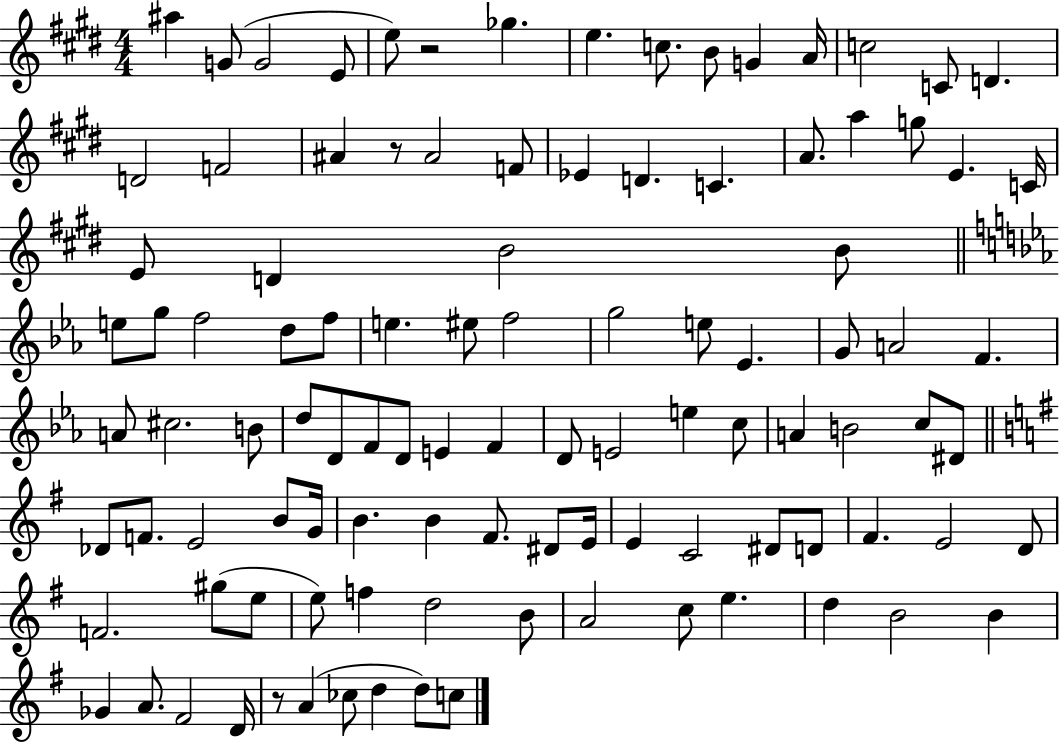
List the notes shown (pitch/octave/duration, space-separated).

A#5/q G4/e G4/h E4/e E5/e R/h Gb5/q. E5/q. C5/e. B4/e G4/q A4/s C5/h C4/e D4/q. D4/h F4/h A#4/q R/e A#4/h F4/e Eb4/q D4/q. C4/q. A4/e. A5/q G5/e E4/q. C4/s E4/e D4/q B4/h B4/e E5/e G5/e F5/h D5/e F5/e E5/q. E#5/e F5/h G5/h E5/e Eb4/q. G4/e A4/h F4/q. A4/e C#5/h. B4/e D5/e D4/e F4/e D4/e E4/q F4/q D4/e E4/h E5/q C5/e A4/q B4/h C5/e D#4/e Db4/e F4/e. E4/h B4/e G4/s B4/q. B4/q F#4/e. D#4/e E4/s E4/q C4/h D#4/e D4/e F#4/q. E4/h D4/e F4/h. G#5/e E5/e E5/e F5/q D5/h B4/e A4/h C5/e E5/q. D5/q B4/h B4/q Gb4/q A4/e. F#4/h D4/s R/e A4/q Cb5/e D5/q D5/e C5/e